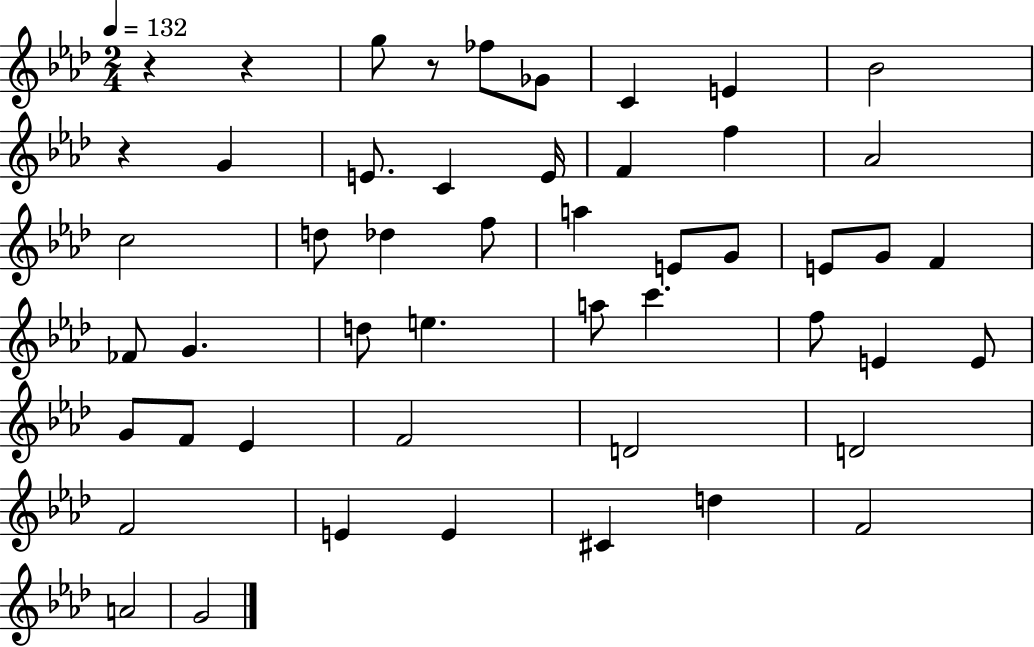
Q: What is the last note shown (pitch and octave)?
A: G4